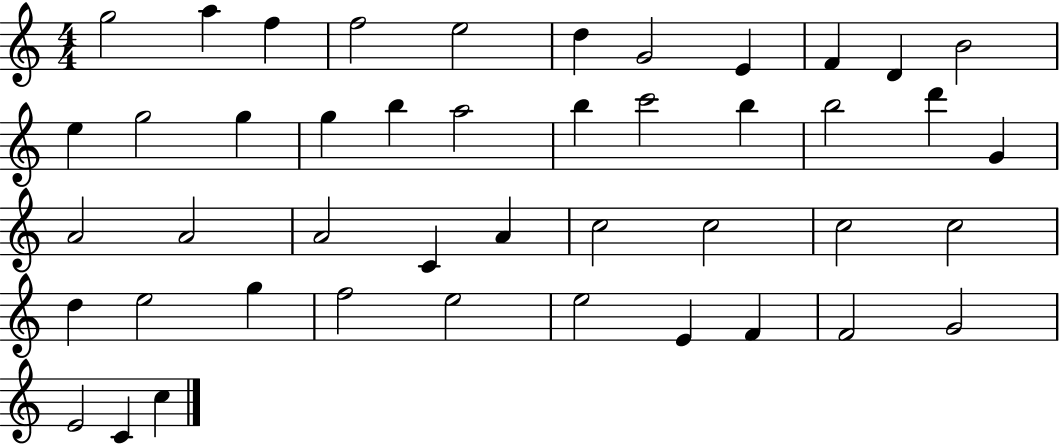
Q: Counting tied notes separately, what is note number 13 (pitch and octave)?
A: G5